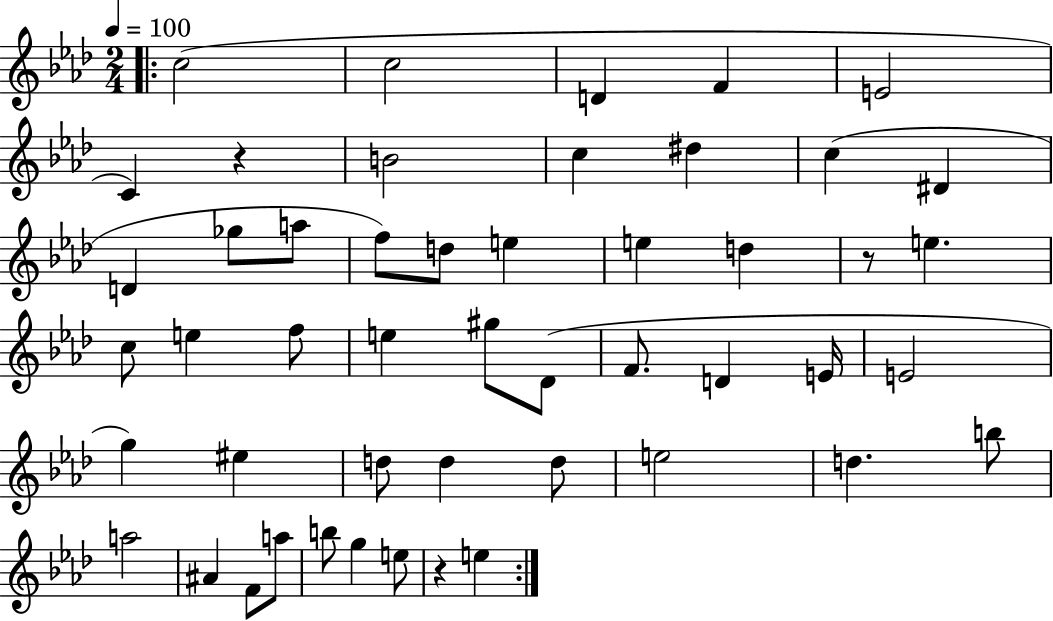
C5/h C5/h D4/q F4/q E4/h C4/q R/q B4/h C5/q D#5/q C5/q D#4/q D4/q Gb5/e A5/e F5/e D5/e E5/q E5/q D5/q R/e E5/q. C5/e E5/q F5/e E5/q G#5/e Db4/e F4/e. D4/q E4/s E4/h G5/q E#5/q D5/e D5/q D5/e E5/h D5/q. B5/e A5/h A#4/q F4/e A5/e B5/e G5/q E5/e R/q E5/q